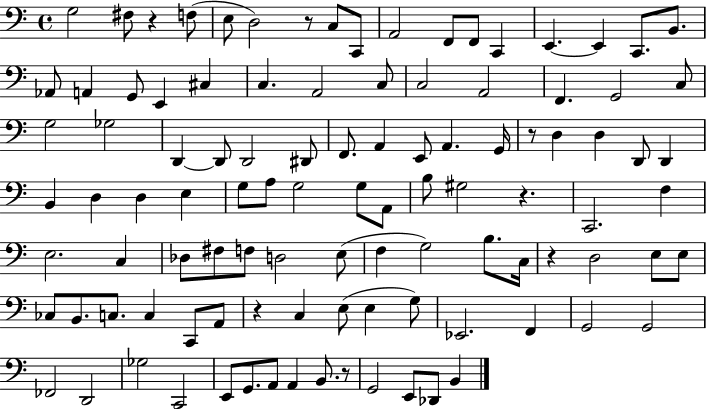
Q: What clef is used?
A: bass